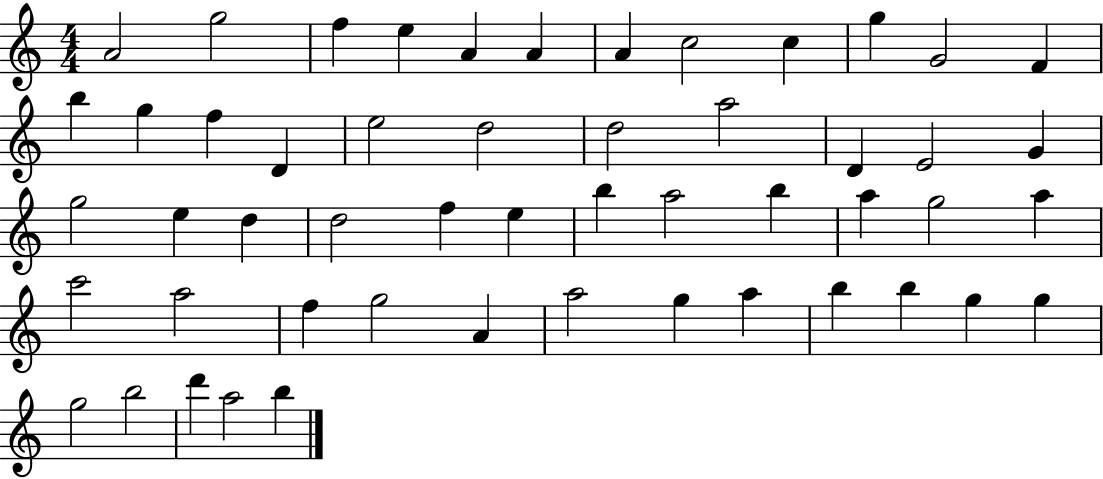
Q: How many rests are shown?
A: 0